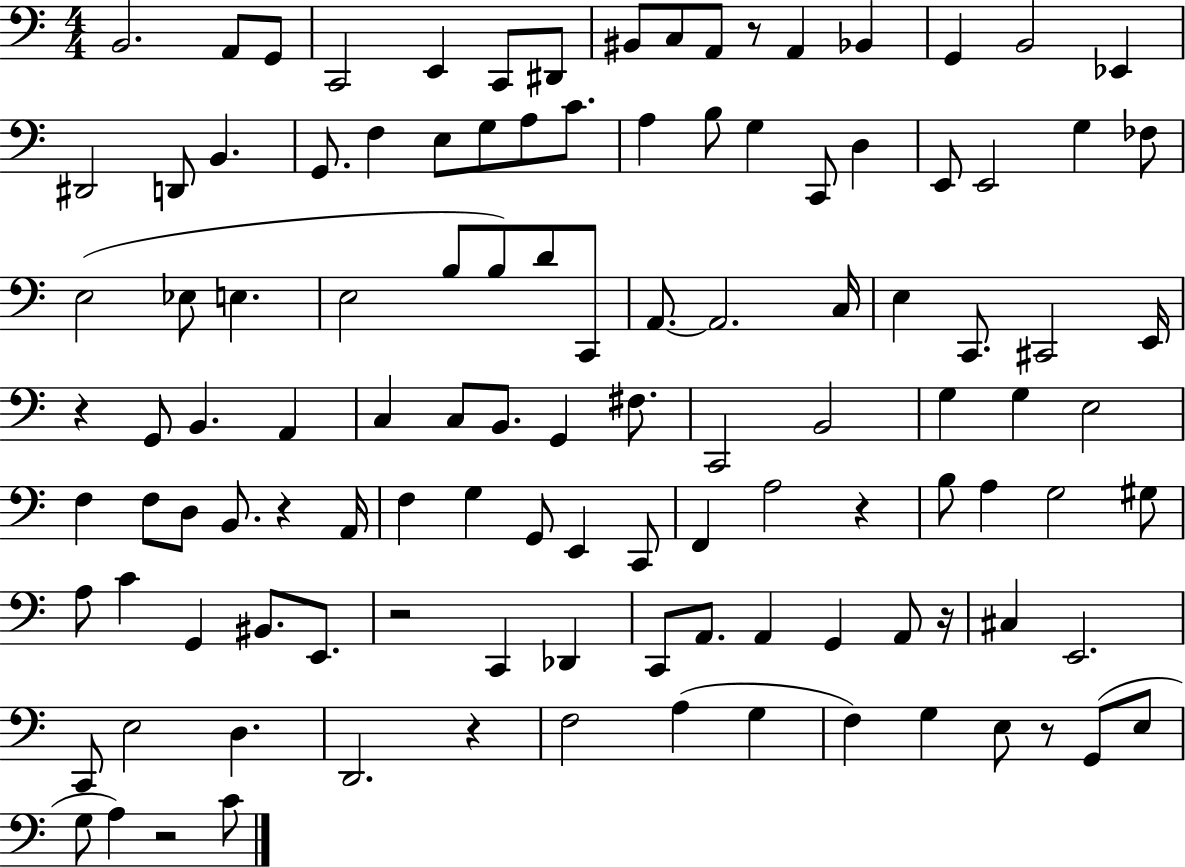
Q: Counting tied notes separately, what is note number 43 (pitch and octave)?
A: A2